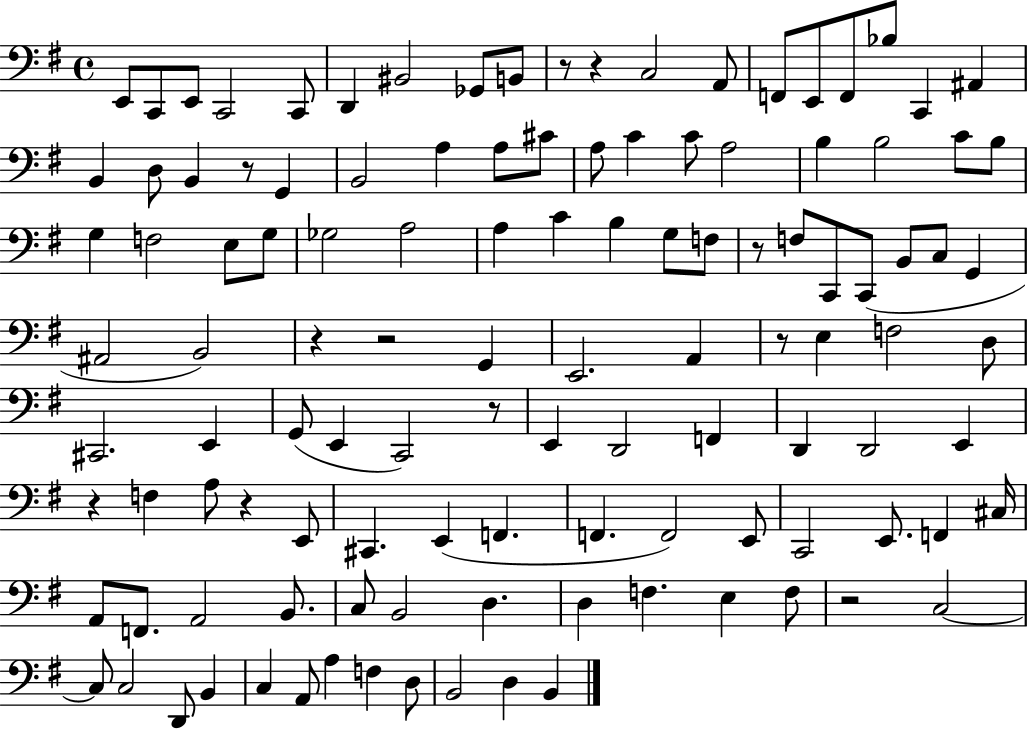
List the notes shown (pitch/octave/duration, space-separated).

E2/e C2/e E2/e C2/h C2/e D2/q B#2/h Gb2/e B2/e R/e R/q C3/h A2/e F2/e E2/e F2/e Bb3/e C2/q A#2/q B2/q D3/e B2/q R/e G2/q B2/h A3/q A3/e C#4/e A3/e C4/q C4/e A3/h B3/q B3/h C4/e B3/e G3/q F3/h E3/e G3/e Gb3/h A3/h A3/q C4/q B3/q G3/e F3/e R/e F3/e C2/e C2/e B2/e C3/e G2/q A#2/h B2/h R/q R/h G2/q E2/h. A2/q R/e E3/q F3/h D3/e C#2/h. E2/q G2/e E2/q C2/h R/e E2/q D2/h F2/q D2/q D2/h E2/q R/q F3/q A3/e R/q E2/e C#2/q. E2/q F2/q. F2/q. F2/h E2/e C2/h E2/e. F2/q C#3/s A2/e F2/e. A2/h B2/e. C3/e B2/h D3/q. D3/q F3/q. E3/q F3/e R/h C3/h C3/e C3/h D2/e B2/q C3/q A2/e A3/q F3/q D3/e B2/h D3/q B2/q